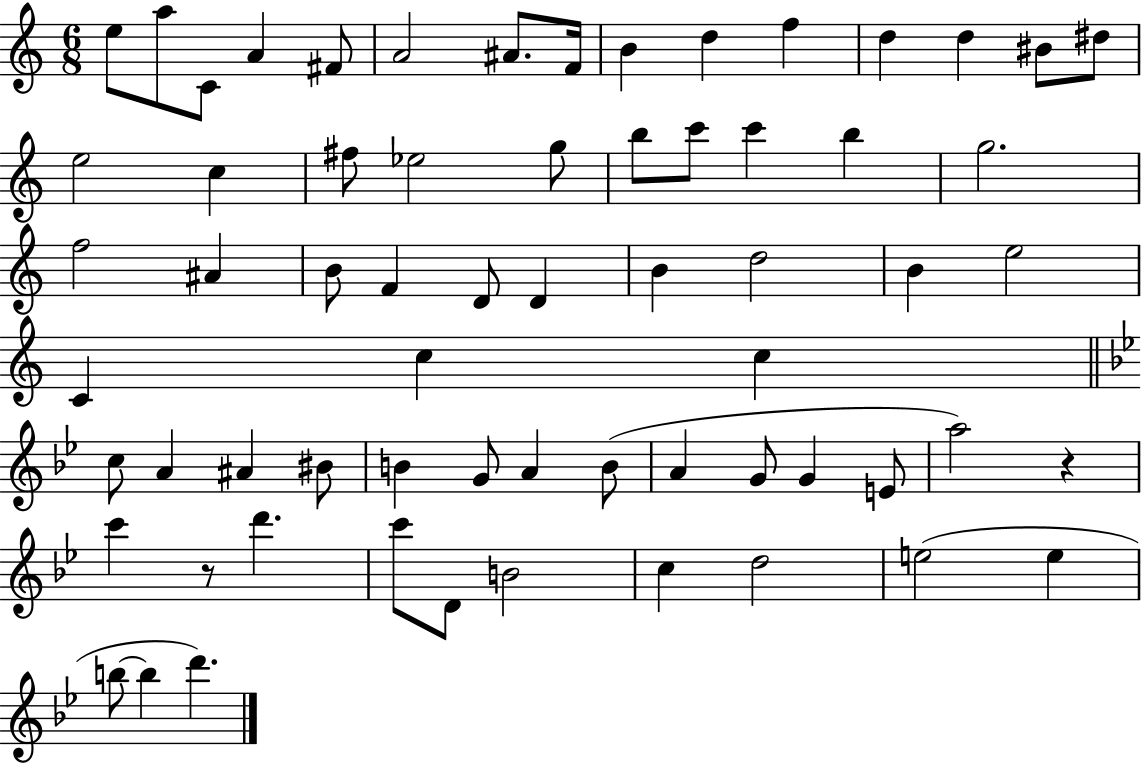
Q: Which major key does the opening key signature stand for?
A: C major